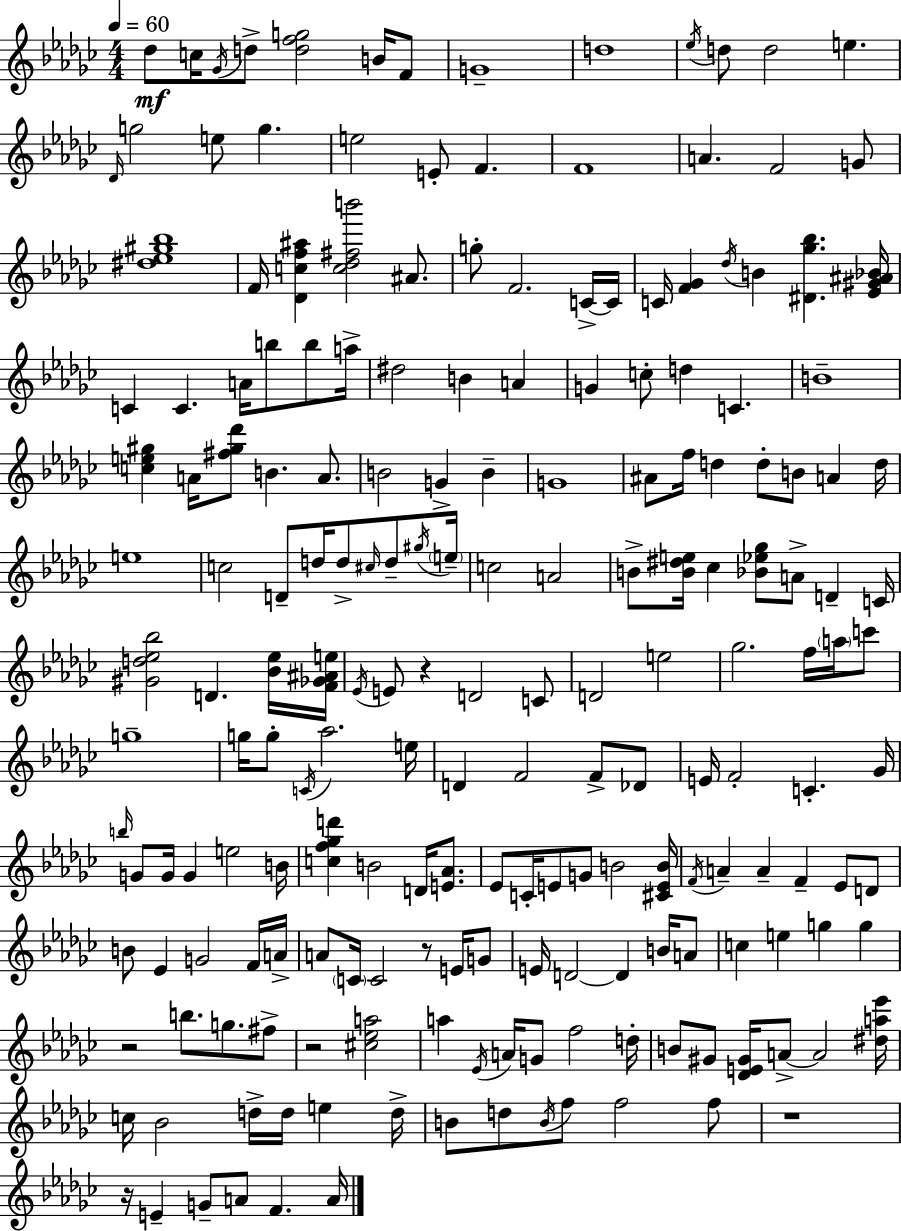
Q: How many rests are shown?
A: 6